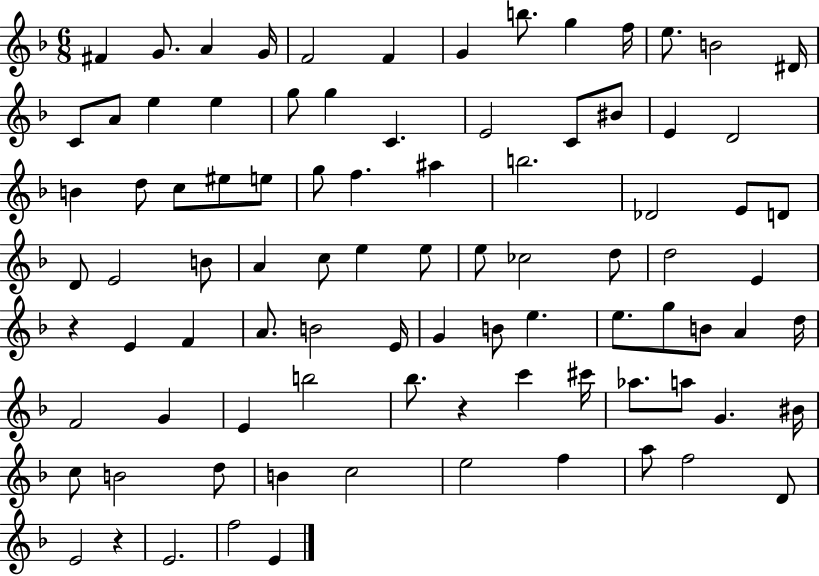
{
  \clef treble
  \numericTimeSignature
  \time 6/8
  \key f \major
  fis'4 g'8. a'4 g'16 | f'2 f'4 | g'4 b''8. g''4 f''16 | e''8. b'2 dis'16 | \break c'8 a'8 e''4 e''4 | g''8 g''4 c'4. | e'2 c'8 bis'8 | e'4 d'2 | \break b'4 d''8 c''8 eis''8 e''8 | g''8 f''4. ais''4 | b''2. | des'2 e'8 d'8 | \break d'8 e'2 b'8 | a'4 c''8 e''4 e''8 | e''8 ces''2 d''8 | d''2 e'4 | \break r4 e'4 f'4 | a'8. b'2 e'16 | g'4 b'8 e''4. | e''8. g''8 b'8 a'4 d''16 | \break f'2 g'4 | e'4 b''2 | bes''8. r4 c'''4 cis'''16 | aes''8. a''8 g'4. bis'16 | \break c''8 b'2 d''8 | b'4 c''2 | e''2 f''4 | a''8 f''2 d'8 | \break e'2 r4 | e'2. | f''2 e'4 | \bar "|."
}